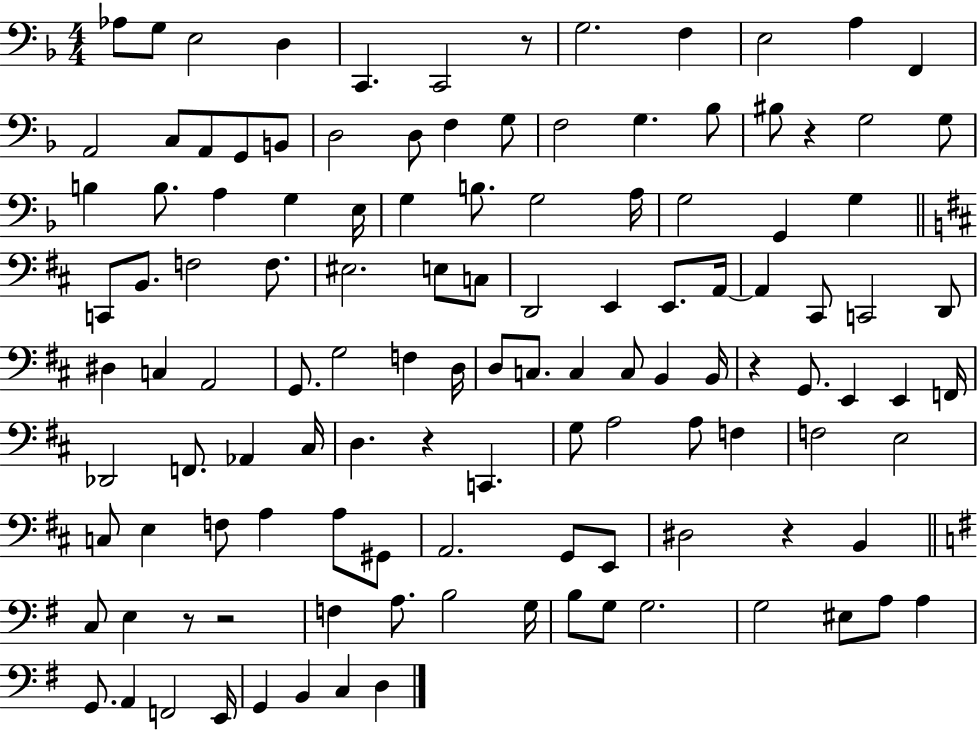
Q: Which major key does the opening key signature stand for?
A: F major